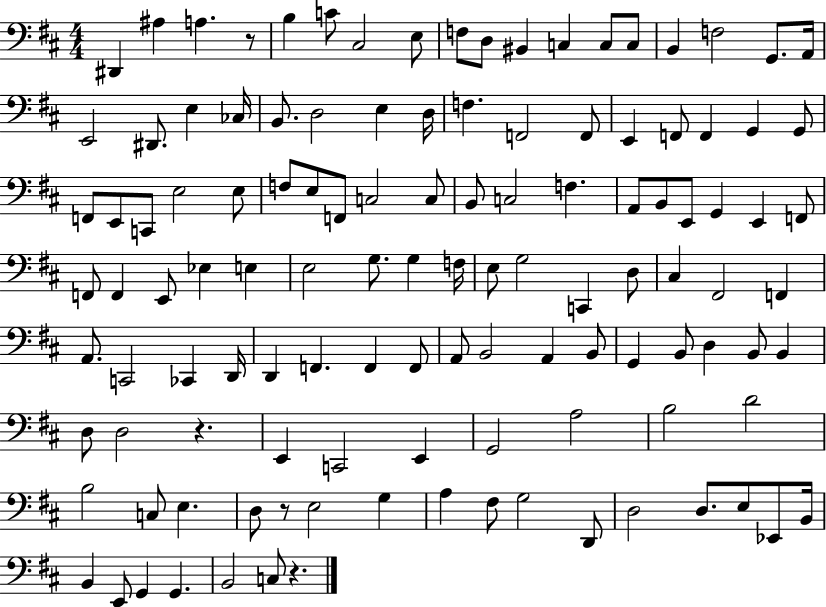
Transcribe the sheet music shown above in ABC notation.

X:1
T:
M:4/4
L:1/8
K:D clef=bass
^D,,2 ^A,2 =A,3 z | B,2 =C ^C,4 E, | =F, D, ^B,,2 =C,2 =C, =C, | B,,2 =F,4 G,,3/2 A,,/2 |
E,,4 ^D,,3/2 E,2 _C,/2 | B,,3/2 D,4 E,2 D,/2 | =F,3 =F,,4 =F,, | E,,2 =F,, =F,,2 G,,2 G,, |
=F,, E,, =C,, E,4 E, | =F, E, =F,, =C,4 =C, | B,, =C,4 =F,3 | A,, B,, E,, G,,2 E,,2 =F,, |
=F,, =F,,2 E,, _E,2 =E,2 | E,4 G,3/2 G,2 =F,/2 | E, G,4 =C,,2 D, | C,2 F,,4 =F,,2 |
A,,3/2 =C,,4 _C,,2 D,,/2 | D,,2 =F,,3 =F,,2 =F,, | A,, B,,4 A,,2 B,, | G,,2 B,, D,2 B,, B,,2 |
D, D,4 z3 | E,,2 =C,,4 E,,2 | G,,4 A,4 | B,4 D4 |
B,4 =C, E,3 | D, z E,4 G,2 | A,2 F, G,4 D,, | D,4 D,3/2 E, _E,, B,,/2 |
B,,2 E,, G,,2 G,,3 | B,,4 =C, z3 |]